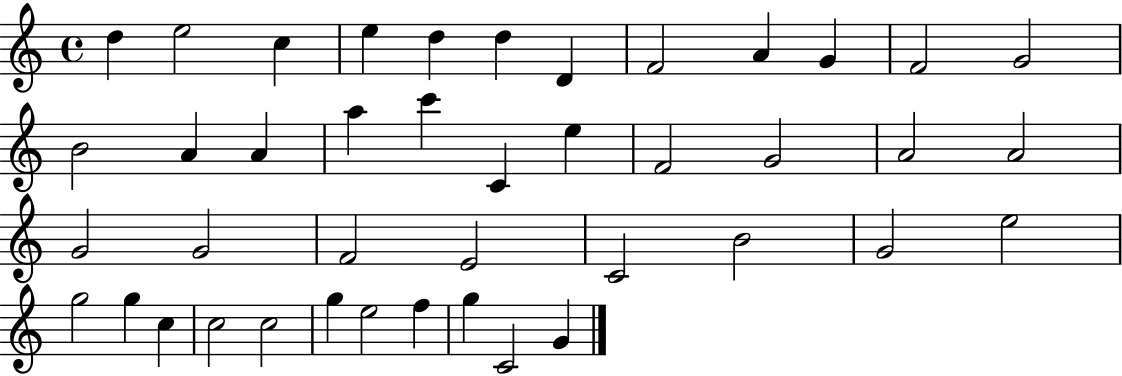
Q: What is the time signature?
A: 4/4